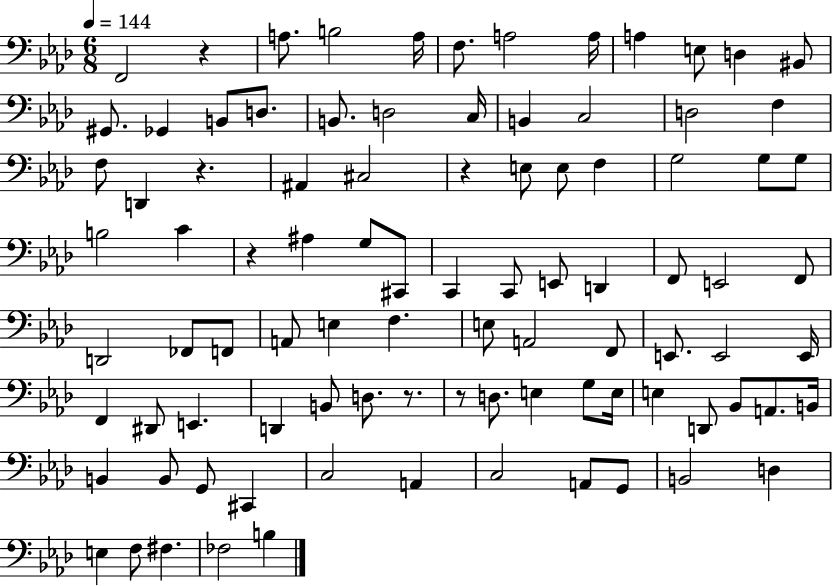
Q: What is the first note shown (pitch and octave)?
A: F2